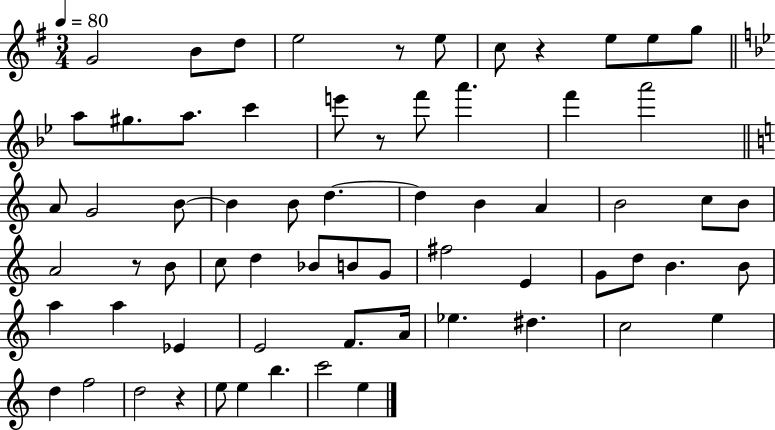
{
  \clef treble
  \numericTimeSignature
  \time 3/4
  \key g \major
  \tempo 4 = 80
  g'2 b'8 d''8 | e''2 r8 e''8 | c''8 r4 e''8 e''8 g''8 | \bar "||" \break \key bes \major a''8 gis''8. a''8. c'''4 | e'''8 r8 f'''8 a'''4. | f'''4 a'''2 | \bar "||" \break \key a \minor a'8 g'2 b'8~ | b'4 b'8 d''4.~ | d''4 b'4 a'4 | b'2 c''8 b'8 | \break a'2 r8 b'8 | c''8 d''4 bes'8 b'8 g'8 | fis''2 e'4 | g'8 d''8 b'4. b'8 | \break a''4 a''4 ees'4 | e'2 f'8. a'16 | ees''4. dis''4. | c''2 e''4 | \break d''4 f''2 | d''2 r4 | e''8 e''4 b''4. | c'''2 e''4 | \break \bar "|."
}